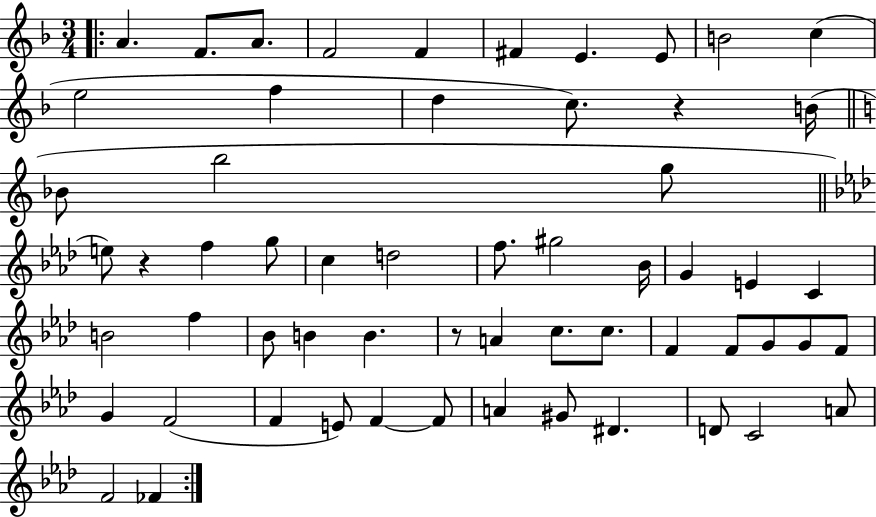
{
  \clef treble
  \numericTimeSignature
  \time 3/4
  \key f \major
  \repeat volta 2 { \bar ".|:" a'4. f'8. a'8. | f'2 f'4 | fis'4 e'4. e'8 | b'2 c''4( | \break e''2 f''4 | d''4 c''8.) r4 b'16( | \bar "||" \break \key a \minor bes'8 b''2 g''8 | \bar "||" \break \key f \minor e''8) r4 f''4 g''8 | c''4 d''2 | f''8. gis''2 bes'16 | g'4 e'4 c'4 | \break b'2 f''4 | bes'8 b'4 b'4. | r8 a'4 c''8. c''8. | f'4 f'8 g'8 g'8 f'8 | \break g'4 f'2( | f'4 e'8) f'4~ f'8 | a'4 gis'8 dis'4. | d'8 c'2 a'8 | \break f'2 fes'4 | }
}